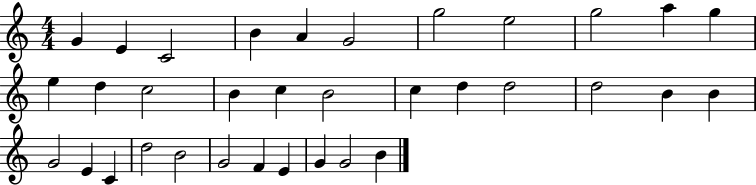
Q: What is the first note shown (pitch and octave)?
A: G4